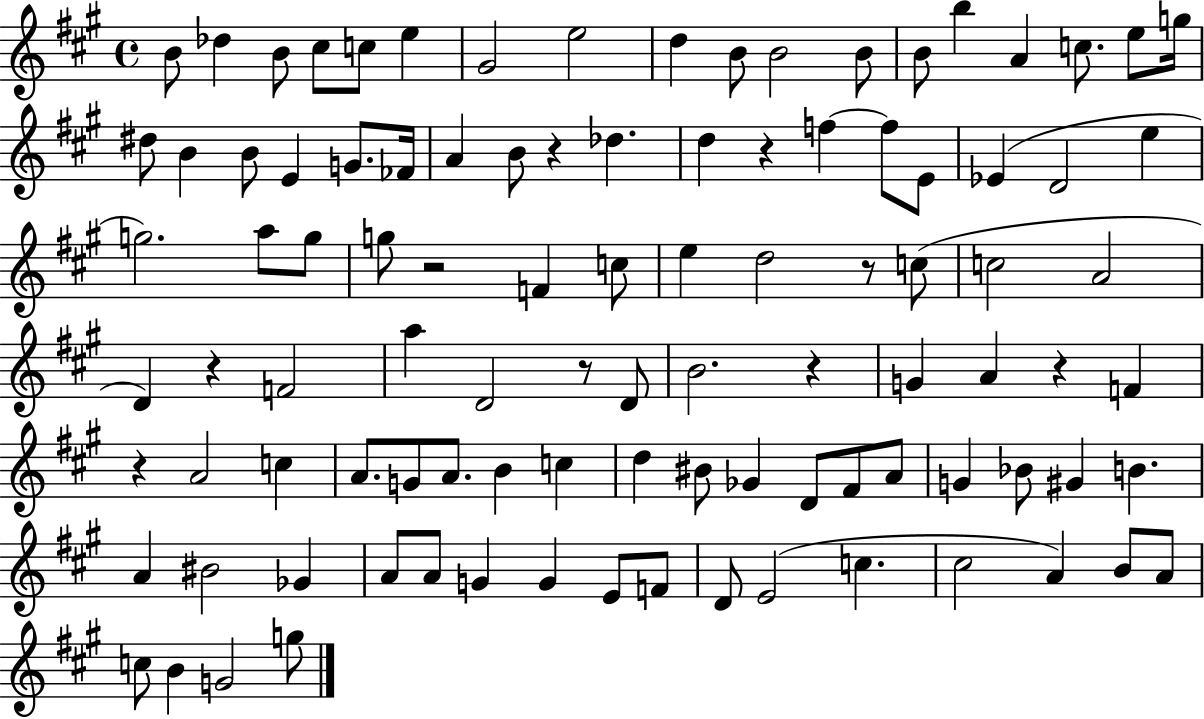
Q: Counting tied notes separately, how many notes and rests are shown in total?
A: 100